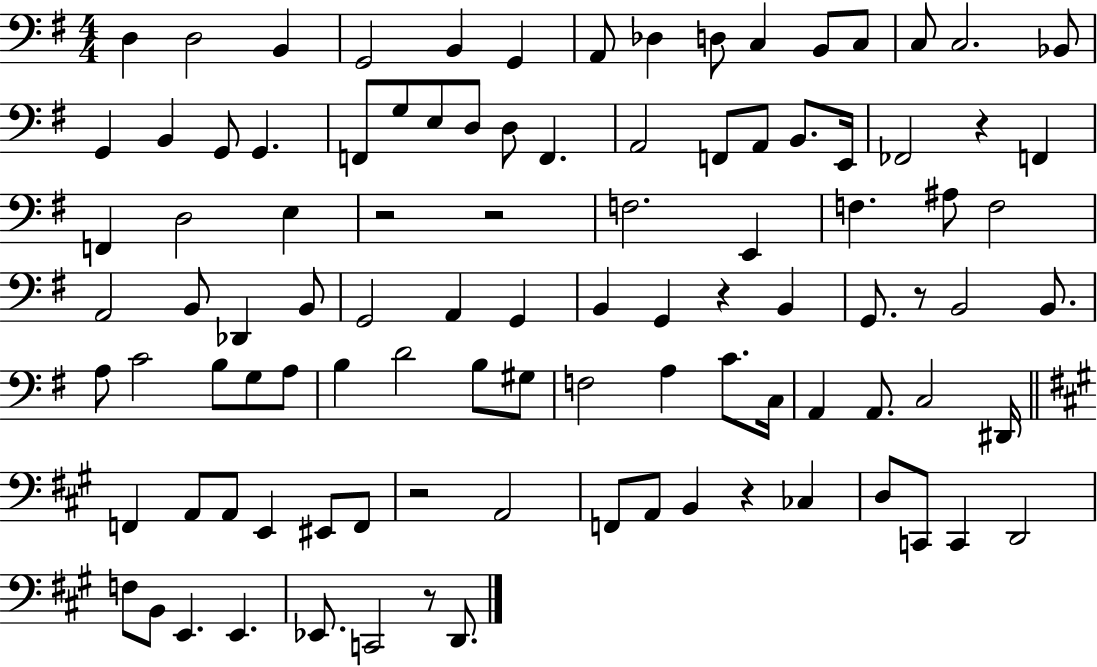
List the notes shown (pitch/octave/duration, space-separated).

D3/q D3/h B2/q G2/h B2/q G2/q A2/e Db3/q D3/e C3/q B2/e C3/e C3/e C3/h. Bb2/e G2/q B2/q G2/e G2/q. F2/e G3/e E3/e D3/e D3/e F2/q. A2/h F2/e A2/e B2/e. E2/s Fb2/h R/q F2/q F2/q D3/h E3/q R/h R/h F3/h. E2/q F3/q. A#3/e F3/h A2/h B2/e Db2/q B2/e G2/h A2/q G2/q B2/q G2/q R/q B2/q G2/e. R/e B2/h B2/e. A3/e C4/h B3/e G3/e A3/e B3/q D4/h B3/e G#3/e F3/h A3/q C4/e. C3/s A2/q A2/e. C3/h D#2/s F2/q A2/e A2/e E2/q E#2/e F2/e R/h A2/h F2/e A2/e B2/q R/q Cb3/q D3/e C2/e C2/q D2/h F3/e B2/e E2/q. E2/q. Eb2/e. C2/h R/e D2/e.